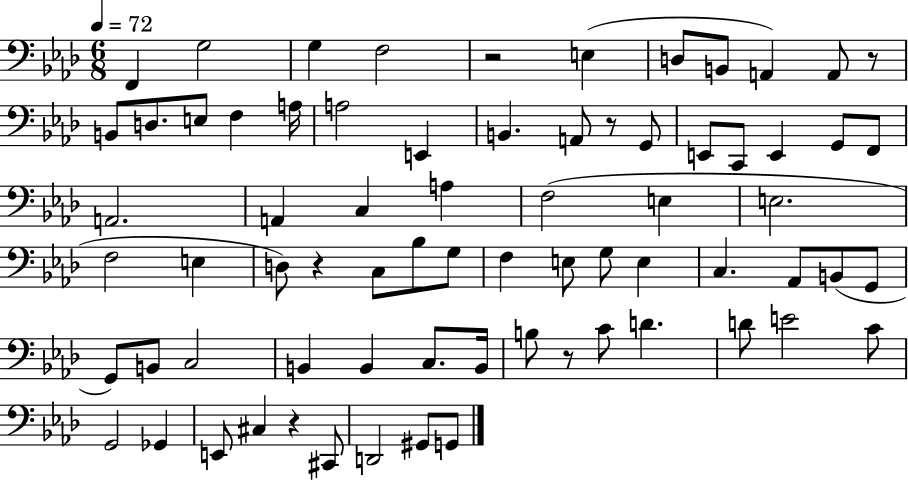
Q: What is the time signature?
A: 6/8